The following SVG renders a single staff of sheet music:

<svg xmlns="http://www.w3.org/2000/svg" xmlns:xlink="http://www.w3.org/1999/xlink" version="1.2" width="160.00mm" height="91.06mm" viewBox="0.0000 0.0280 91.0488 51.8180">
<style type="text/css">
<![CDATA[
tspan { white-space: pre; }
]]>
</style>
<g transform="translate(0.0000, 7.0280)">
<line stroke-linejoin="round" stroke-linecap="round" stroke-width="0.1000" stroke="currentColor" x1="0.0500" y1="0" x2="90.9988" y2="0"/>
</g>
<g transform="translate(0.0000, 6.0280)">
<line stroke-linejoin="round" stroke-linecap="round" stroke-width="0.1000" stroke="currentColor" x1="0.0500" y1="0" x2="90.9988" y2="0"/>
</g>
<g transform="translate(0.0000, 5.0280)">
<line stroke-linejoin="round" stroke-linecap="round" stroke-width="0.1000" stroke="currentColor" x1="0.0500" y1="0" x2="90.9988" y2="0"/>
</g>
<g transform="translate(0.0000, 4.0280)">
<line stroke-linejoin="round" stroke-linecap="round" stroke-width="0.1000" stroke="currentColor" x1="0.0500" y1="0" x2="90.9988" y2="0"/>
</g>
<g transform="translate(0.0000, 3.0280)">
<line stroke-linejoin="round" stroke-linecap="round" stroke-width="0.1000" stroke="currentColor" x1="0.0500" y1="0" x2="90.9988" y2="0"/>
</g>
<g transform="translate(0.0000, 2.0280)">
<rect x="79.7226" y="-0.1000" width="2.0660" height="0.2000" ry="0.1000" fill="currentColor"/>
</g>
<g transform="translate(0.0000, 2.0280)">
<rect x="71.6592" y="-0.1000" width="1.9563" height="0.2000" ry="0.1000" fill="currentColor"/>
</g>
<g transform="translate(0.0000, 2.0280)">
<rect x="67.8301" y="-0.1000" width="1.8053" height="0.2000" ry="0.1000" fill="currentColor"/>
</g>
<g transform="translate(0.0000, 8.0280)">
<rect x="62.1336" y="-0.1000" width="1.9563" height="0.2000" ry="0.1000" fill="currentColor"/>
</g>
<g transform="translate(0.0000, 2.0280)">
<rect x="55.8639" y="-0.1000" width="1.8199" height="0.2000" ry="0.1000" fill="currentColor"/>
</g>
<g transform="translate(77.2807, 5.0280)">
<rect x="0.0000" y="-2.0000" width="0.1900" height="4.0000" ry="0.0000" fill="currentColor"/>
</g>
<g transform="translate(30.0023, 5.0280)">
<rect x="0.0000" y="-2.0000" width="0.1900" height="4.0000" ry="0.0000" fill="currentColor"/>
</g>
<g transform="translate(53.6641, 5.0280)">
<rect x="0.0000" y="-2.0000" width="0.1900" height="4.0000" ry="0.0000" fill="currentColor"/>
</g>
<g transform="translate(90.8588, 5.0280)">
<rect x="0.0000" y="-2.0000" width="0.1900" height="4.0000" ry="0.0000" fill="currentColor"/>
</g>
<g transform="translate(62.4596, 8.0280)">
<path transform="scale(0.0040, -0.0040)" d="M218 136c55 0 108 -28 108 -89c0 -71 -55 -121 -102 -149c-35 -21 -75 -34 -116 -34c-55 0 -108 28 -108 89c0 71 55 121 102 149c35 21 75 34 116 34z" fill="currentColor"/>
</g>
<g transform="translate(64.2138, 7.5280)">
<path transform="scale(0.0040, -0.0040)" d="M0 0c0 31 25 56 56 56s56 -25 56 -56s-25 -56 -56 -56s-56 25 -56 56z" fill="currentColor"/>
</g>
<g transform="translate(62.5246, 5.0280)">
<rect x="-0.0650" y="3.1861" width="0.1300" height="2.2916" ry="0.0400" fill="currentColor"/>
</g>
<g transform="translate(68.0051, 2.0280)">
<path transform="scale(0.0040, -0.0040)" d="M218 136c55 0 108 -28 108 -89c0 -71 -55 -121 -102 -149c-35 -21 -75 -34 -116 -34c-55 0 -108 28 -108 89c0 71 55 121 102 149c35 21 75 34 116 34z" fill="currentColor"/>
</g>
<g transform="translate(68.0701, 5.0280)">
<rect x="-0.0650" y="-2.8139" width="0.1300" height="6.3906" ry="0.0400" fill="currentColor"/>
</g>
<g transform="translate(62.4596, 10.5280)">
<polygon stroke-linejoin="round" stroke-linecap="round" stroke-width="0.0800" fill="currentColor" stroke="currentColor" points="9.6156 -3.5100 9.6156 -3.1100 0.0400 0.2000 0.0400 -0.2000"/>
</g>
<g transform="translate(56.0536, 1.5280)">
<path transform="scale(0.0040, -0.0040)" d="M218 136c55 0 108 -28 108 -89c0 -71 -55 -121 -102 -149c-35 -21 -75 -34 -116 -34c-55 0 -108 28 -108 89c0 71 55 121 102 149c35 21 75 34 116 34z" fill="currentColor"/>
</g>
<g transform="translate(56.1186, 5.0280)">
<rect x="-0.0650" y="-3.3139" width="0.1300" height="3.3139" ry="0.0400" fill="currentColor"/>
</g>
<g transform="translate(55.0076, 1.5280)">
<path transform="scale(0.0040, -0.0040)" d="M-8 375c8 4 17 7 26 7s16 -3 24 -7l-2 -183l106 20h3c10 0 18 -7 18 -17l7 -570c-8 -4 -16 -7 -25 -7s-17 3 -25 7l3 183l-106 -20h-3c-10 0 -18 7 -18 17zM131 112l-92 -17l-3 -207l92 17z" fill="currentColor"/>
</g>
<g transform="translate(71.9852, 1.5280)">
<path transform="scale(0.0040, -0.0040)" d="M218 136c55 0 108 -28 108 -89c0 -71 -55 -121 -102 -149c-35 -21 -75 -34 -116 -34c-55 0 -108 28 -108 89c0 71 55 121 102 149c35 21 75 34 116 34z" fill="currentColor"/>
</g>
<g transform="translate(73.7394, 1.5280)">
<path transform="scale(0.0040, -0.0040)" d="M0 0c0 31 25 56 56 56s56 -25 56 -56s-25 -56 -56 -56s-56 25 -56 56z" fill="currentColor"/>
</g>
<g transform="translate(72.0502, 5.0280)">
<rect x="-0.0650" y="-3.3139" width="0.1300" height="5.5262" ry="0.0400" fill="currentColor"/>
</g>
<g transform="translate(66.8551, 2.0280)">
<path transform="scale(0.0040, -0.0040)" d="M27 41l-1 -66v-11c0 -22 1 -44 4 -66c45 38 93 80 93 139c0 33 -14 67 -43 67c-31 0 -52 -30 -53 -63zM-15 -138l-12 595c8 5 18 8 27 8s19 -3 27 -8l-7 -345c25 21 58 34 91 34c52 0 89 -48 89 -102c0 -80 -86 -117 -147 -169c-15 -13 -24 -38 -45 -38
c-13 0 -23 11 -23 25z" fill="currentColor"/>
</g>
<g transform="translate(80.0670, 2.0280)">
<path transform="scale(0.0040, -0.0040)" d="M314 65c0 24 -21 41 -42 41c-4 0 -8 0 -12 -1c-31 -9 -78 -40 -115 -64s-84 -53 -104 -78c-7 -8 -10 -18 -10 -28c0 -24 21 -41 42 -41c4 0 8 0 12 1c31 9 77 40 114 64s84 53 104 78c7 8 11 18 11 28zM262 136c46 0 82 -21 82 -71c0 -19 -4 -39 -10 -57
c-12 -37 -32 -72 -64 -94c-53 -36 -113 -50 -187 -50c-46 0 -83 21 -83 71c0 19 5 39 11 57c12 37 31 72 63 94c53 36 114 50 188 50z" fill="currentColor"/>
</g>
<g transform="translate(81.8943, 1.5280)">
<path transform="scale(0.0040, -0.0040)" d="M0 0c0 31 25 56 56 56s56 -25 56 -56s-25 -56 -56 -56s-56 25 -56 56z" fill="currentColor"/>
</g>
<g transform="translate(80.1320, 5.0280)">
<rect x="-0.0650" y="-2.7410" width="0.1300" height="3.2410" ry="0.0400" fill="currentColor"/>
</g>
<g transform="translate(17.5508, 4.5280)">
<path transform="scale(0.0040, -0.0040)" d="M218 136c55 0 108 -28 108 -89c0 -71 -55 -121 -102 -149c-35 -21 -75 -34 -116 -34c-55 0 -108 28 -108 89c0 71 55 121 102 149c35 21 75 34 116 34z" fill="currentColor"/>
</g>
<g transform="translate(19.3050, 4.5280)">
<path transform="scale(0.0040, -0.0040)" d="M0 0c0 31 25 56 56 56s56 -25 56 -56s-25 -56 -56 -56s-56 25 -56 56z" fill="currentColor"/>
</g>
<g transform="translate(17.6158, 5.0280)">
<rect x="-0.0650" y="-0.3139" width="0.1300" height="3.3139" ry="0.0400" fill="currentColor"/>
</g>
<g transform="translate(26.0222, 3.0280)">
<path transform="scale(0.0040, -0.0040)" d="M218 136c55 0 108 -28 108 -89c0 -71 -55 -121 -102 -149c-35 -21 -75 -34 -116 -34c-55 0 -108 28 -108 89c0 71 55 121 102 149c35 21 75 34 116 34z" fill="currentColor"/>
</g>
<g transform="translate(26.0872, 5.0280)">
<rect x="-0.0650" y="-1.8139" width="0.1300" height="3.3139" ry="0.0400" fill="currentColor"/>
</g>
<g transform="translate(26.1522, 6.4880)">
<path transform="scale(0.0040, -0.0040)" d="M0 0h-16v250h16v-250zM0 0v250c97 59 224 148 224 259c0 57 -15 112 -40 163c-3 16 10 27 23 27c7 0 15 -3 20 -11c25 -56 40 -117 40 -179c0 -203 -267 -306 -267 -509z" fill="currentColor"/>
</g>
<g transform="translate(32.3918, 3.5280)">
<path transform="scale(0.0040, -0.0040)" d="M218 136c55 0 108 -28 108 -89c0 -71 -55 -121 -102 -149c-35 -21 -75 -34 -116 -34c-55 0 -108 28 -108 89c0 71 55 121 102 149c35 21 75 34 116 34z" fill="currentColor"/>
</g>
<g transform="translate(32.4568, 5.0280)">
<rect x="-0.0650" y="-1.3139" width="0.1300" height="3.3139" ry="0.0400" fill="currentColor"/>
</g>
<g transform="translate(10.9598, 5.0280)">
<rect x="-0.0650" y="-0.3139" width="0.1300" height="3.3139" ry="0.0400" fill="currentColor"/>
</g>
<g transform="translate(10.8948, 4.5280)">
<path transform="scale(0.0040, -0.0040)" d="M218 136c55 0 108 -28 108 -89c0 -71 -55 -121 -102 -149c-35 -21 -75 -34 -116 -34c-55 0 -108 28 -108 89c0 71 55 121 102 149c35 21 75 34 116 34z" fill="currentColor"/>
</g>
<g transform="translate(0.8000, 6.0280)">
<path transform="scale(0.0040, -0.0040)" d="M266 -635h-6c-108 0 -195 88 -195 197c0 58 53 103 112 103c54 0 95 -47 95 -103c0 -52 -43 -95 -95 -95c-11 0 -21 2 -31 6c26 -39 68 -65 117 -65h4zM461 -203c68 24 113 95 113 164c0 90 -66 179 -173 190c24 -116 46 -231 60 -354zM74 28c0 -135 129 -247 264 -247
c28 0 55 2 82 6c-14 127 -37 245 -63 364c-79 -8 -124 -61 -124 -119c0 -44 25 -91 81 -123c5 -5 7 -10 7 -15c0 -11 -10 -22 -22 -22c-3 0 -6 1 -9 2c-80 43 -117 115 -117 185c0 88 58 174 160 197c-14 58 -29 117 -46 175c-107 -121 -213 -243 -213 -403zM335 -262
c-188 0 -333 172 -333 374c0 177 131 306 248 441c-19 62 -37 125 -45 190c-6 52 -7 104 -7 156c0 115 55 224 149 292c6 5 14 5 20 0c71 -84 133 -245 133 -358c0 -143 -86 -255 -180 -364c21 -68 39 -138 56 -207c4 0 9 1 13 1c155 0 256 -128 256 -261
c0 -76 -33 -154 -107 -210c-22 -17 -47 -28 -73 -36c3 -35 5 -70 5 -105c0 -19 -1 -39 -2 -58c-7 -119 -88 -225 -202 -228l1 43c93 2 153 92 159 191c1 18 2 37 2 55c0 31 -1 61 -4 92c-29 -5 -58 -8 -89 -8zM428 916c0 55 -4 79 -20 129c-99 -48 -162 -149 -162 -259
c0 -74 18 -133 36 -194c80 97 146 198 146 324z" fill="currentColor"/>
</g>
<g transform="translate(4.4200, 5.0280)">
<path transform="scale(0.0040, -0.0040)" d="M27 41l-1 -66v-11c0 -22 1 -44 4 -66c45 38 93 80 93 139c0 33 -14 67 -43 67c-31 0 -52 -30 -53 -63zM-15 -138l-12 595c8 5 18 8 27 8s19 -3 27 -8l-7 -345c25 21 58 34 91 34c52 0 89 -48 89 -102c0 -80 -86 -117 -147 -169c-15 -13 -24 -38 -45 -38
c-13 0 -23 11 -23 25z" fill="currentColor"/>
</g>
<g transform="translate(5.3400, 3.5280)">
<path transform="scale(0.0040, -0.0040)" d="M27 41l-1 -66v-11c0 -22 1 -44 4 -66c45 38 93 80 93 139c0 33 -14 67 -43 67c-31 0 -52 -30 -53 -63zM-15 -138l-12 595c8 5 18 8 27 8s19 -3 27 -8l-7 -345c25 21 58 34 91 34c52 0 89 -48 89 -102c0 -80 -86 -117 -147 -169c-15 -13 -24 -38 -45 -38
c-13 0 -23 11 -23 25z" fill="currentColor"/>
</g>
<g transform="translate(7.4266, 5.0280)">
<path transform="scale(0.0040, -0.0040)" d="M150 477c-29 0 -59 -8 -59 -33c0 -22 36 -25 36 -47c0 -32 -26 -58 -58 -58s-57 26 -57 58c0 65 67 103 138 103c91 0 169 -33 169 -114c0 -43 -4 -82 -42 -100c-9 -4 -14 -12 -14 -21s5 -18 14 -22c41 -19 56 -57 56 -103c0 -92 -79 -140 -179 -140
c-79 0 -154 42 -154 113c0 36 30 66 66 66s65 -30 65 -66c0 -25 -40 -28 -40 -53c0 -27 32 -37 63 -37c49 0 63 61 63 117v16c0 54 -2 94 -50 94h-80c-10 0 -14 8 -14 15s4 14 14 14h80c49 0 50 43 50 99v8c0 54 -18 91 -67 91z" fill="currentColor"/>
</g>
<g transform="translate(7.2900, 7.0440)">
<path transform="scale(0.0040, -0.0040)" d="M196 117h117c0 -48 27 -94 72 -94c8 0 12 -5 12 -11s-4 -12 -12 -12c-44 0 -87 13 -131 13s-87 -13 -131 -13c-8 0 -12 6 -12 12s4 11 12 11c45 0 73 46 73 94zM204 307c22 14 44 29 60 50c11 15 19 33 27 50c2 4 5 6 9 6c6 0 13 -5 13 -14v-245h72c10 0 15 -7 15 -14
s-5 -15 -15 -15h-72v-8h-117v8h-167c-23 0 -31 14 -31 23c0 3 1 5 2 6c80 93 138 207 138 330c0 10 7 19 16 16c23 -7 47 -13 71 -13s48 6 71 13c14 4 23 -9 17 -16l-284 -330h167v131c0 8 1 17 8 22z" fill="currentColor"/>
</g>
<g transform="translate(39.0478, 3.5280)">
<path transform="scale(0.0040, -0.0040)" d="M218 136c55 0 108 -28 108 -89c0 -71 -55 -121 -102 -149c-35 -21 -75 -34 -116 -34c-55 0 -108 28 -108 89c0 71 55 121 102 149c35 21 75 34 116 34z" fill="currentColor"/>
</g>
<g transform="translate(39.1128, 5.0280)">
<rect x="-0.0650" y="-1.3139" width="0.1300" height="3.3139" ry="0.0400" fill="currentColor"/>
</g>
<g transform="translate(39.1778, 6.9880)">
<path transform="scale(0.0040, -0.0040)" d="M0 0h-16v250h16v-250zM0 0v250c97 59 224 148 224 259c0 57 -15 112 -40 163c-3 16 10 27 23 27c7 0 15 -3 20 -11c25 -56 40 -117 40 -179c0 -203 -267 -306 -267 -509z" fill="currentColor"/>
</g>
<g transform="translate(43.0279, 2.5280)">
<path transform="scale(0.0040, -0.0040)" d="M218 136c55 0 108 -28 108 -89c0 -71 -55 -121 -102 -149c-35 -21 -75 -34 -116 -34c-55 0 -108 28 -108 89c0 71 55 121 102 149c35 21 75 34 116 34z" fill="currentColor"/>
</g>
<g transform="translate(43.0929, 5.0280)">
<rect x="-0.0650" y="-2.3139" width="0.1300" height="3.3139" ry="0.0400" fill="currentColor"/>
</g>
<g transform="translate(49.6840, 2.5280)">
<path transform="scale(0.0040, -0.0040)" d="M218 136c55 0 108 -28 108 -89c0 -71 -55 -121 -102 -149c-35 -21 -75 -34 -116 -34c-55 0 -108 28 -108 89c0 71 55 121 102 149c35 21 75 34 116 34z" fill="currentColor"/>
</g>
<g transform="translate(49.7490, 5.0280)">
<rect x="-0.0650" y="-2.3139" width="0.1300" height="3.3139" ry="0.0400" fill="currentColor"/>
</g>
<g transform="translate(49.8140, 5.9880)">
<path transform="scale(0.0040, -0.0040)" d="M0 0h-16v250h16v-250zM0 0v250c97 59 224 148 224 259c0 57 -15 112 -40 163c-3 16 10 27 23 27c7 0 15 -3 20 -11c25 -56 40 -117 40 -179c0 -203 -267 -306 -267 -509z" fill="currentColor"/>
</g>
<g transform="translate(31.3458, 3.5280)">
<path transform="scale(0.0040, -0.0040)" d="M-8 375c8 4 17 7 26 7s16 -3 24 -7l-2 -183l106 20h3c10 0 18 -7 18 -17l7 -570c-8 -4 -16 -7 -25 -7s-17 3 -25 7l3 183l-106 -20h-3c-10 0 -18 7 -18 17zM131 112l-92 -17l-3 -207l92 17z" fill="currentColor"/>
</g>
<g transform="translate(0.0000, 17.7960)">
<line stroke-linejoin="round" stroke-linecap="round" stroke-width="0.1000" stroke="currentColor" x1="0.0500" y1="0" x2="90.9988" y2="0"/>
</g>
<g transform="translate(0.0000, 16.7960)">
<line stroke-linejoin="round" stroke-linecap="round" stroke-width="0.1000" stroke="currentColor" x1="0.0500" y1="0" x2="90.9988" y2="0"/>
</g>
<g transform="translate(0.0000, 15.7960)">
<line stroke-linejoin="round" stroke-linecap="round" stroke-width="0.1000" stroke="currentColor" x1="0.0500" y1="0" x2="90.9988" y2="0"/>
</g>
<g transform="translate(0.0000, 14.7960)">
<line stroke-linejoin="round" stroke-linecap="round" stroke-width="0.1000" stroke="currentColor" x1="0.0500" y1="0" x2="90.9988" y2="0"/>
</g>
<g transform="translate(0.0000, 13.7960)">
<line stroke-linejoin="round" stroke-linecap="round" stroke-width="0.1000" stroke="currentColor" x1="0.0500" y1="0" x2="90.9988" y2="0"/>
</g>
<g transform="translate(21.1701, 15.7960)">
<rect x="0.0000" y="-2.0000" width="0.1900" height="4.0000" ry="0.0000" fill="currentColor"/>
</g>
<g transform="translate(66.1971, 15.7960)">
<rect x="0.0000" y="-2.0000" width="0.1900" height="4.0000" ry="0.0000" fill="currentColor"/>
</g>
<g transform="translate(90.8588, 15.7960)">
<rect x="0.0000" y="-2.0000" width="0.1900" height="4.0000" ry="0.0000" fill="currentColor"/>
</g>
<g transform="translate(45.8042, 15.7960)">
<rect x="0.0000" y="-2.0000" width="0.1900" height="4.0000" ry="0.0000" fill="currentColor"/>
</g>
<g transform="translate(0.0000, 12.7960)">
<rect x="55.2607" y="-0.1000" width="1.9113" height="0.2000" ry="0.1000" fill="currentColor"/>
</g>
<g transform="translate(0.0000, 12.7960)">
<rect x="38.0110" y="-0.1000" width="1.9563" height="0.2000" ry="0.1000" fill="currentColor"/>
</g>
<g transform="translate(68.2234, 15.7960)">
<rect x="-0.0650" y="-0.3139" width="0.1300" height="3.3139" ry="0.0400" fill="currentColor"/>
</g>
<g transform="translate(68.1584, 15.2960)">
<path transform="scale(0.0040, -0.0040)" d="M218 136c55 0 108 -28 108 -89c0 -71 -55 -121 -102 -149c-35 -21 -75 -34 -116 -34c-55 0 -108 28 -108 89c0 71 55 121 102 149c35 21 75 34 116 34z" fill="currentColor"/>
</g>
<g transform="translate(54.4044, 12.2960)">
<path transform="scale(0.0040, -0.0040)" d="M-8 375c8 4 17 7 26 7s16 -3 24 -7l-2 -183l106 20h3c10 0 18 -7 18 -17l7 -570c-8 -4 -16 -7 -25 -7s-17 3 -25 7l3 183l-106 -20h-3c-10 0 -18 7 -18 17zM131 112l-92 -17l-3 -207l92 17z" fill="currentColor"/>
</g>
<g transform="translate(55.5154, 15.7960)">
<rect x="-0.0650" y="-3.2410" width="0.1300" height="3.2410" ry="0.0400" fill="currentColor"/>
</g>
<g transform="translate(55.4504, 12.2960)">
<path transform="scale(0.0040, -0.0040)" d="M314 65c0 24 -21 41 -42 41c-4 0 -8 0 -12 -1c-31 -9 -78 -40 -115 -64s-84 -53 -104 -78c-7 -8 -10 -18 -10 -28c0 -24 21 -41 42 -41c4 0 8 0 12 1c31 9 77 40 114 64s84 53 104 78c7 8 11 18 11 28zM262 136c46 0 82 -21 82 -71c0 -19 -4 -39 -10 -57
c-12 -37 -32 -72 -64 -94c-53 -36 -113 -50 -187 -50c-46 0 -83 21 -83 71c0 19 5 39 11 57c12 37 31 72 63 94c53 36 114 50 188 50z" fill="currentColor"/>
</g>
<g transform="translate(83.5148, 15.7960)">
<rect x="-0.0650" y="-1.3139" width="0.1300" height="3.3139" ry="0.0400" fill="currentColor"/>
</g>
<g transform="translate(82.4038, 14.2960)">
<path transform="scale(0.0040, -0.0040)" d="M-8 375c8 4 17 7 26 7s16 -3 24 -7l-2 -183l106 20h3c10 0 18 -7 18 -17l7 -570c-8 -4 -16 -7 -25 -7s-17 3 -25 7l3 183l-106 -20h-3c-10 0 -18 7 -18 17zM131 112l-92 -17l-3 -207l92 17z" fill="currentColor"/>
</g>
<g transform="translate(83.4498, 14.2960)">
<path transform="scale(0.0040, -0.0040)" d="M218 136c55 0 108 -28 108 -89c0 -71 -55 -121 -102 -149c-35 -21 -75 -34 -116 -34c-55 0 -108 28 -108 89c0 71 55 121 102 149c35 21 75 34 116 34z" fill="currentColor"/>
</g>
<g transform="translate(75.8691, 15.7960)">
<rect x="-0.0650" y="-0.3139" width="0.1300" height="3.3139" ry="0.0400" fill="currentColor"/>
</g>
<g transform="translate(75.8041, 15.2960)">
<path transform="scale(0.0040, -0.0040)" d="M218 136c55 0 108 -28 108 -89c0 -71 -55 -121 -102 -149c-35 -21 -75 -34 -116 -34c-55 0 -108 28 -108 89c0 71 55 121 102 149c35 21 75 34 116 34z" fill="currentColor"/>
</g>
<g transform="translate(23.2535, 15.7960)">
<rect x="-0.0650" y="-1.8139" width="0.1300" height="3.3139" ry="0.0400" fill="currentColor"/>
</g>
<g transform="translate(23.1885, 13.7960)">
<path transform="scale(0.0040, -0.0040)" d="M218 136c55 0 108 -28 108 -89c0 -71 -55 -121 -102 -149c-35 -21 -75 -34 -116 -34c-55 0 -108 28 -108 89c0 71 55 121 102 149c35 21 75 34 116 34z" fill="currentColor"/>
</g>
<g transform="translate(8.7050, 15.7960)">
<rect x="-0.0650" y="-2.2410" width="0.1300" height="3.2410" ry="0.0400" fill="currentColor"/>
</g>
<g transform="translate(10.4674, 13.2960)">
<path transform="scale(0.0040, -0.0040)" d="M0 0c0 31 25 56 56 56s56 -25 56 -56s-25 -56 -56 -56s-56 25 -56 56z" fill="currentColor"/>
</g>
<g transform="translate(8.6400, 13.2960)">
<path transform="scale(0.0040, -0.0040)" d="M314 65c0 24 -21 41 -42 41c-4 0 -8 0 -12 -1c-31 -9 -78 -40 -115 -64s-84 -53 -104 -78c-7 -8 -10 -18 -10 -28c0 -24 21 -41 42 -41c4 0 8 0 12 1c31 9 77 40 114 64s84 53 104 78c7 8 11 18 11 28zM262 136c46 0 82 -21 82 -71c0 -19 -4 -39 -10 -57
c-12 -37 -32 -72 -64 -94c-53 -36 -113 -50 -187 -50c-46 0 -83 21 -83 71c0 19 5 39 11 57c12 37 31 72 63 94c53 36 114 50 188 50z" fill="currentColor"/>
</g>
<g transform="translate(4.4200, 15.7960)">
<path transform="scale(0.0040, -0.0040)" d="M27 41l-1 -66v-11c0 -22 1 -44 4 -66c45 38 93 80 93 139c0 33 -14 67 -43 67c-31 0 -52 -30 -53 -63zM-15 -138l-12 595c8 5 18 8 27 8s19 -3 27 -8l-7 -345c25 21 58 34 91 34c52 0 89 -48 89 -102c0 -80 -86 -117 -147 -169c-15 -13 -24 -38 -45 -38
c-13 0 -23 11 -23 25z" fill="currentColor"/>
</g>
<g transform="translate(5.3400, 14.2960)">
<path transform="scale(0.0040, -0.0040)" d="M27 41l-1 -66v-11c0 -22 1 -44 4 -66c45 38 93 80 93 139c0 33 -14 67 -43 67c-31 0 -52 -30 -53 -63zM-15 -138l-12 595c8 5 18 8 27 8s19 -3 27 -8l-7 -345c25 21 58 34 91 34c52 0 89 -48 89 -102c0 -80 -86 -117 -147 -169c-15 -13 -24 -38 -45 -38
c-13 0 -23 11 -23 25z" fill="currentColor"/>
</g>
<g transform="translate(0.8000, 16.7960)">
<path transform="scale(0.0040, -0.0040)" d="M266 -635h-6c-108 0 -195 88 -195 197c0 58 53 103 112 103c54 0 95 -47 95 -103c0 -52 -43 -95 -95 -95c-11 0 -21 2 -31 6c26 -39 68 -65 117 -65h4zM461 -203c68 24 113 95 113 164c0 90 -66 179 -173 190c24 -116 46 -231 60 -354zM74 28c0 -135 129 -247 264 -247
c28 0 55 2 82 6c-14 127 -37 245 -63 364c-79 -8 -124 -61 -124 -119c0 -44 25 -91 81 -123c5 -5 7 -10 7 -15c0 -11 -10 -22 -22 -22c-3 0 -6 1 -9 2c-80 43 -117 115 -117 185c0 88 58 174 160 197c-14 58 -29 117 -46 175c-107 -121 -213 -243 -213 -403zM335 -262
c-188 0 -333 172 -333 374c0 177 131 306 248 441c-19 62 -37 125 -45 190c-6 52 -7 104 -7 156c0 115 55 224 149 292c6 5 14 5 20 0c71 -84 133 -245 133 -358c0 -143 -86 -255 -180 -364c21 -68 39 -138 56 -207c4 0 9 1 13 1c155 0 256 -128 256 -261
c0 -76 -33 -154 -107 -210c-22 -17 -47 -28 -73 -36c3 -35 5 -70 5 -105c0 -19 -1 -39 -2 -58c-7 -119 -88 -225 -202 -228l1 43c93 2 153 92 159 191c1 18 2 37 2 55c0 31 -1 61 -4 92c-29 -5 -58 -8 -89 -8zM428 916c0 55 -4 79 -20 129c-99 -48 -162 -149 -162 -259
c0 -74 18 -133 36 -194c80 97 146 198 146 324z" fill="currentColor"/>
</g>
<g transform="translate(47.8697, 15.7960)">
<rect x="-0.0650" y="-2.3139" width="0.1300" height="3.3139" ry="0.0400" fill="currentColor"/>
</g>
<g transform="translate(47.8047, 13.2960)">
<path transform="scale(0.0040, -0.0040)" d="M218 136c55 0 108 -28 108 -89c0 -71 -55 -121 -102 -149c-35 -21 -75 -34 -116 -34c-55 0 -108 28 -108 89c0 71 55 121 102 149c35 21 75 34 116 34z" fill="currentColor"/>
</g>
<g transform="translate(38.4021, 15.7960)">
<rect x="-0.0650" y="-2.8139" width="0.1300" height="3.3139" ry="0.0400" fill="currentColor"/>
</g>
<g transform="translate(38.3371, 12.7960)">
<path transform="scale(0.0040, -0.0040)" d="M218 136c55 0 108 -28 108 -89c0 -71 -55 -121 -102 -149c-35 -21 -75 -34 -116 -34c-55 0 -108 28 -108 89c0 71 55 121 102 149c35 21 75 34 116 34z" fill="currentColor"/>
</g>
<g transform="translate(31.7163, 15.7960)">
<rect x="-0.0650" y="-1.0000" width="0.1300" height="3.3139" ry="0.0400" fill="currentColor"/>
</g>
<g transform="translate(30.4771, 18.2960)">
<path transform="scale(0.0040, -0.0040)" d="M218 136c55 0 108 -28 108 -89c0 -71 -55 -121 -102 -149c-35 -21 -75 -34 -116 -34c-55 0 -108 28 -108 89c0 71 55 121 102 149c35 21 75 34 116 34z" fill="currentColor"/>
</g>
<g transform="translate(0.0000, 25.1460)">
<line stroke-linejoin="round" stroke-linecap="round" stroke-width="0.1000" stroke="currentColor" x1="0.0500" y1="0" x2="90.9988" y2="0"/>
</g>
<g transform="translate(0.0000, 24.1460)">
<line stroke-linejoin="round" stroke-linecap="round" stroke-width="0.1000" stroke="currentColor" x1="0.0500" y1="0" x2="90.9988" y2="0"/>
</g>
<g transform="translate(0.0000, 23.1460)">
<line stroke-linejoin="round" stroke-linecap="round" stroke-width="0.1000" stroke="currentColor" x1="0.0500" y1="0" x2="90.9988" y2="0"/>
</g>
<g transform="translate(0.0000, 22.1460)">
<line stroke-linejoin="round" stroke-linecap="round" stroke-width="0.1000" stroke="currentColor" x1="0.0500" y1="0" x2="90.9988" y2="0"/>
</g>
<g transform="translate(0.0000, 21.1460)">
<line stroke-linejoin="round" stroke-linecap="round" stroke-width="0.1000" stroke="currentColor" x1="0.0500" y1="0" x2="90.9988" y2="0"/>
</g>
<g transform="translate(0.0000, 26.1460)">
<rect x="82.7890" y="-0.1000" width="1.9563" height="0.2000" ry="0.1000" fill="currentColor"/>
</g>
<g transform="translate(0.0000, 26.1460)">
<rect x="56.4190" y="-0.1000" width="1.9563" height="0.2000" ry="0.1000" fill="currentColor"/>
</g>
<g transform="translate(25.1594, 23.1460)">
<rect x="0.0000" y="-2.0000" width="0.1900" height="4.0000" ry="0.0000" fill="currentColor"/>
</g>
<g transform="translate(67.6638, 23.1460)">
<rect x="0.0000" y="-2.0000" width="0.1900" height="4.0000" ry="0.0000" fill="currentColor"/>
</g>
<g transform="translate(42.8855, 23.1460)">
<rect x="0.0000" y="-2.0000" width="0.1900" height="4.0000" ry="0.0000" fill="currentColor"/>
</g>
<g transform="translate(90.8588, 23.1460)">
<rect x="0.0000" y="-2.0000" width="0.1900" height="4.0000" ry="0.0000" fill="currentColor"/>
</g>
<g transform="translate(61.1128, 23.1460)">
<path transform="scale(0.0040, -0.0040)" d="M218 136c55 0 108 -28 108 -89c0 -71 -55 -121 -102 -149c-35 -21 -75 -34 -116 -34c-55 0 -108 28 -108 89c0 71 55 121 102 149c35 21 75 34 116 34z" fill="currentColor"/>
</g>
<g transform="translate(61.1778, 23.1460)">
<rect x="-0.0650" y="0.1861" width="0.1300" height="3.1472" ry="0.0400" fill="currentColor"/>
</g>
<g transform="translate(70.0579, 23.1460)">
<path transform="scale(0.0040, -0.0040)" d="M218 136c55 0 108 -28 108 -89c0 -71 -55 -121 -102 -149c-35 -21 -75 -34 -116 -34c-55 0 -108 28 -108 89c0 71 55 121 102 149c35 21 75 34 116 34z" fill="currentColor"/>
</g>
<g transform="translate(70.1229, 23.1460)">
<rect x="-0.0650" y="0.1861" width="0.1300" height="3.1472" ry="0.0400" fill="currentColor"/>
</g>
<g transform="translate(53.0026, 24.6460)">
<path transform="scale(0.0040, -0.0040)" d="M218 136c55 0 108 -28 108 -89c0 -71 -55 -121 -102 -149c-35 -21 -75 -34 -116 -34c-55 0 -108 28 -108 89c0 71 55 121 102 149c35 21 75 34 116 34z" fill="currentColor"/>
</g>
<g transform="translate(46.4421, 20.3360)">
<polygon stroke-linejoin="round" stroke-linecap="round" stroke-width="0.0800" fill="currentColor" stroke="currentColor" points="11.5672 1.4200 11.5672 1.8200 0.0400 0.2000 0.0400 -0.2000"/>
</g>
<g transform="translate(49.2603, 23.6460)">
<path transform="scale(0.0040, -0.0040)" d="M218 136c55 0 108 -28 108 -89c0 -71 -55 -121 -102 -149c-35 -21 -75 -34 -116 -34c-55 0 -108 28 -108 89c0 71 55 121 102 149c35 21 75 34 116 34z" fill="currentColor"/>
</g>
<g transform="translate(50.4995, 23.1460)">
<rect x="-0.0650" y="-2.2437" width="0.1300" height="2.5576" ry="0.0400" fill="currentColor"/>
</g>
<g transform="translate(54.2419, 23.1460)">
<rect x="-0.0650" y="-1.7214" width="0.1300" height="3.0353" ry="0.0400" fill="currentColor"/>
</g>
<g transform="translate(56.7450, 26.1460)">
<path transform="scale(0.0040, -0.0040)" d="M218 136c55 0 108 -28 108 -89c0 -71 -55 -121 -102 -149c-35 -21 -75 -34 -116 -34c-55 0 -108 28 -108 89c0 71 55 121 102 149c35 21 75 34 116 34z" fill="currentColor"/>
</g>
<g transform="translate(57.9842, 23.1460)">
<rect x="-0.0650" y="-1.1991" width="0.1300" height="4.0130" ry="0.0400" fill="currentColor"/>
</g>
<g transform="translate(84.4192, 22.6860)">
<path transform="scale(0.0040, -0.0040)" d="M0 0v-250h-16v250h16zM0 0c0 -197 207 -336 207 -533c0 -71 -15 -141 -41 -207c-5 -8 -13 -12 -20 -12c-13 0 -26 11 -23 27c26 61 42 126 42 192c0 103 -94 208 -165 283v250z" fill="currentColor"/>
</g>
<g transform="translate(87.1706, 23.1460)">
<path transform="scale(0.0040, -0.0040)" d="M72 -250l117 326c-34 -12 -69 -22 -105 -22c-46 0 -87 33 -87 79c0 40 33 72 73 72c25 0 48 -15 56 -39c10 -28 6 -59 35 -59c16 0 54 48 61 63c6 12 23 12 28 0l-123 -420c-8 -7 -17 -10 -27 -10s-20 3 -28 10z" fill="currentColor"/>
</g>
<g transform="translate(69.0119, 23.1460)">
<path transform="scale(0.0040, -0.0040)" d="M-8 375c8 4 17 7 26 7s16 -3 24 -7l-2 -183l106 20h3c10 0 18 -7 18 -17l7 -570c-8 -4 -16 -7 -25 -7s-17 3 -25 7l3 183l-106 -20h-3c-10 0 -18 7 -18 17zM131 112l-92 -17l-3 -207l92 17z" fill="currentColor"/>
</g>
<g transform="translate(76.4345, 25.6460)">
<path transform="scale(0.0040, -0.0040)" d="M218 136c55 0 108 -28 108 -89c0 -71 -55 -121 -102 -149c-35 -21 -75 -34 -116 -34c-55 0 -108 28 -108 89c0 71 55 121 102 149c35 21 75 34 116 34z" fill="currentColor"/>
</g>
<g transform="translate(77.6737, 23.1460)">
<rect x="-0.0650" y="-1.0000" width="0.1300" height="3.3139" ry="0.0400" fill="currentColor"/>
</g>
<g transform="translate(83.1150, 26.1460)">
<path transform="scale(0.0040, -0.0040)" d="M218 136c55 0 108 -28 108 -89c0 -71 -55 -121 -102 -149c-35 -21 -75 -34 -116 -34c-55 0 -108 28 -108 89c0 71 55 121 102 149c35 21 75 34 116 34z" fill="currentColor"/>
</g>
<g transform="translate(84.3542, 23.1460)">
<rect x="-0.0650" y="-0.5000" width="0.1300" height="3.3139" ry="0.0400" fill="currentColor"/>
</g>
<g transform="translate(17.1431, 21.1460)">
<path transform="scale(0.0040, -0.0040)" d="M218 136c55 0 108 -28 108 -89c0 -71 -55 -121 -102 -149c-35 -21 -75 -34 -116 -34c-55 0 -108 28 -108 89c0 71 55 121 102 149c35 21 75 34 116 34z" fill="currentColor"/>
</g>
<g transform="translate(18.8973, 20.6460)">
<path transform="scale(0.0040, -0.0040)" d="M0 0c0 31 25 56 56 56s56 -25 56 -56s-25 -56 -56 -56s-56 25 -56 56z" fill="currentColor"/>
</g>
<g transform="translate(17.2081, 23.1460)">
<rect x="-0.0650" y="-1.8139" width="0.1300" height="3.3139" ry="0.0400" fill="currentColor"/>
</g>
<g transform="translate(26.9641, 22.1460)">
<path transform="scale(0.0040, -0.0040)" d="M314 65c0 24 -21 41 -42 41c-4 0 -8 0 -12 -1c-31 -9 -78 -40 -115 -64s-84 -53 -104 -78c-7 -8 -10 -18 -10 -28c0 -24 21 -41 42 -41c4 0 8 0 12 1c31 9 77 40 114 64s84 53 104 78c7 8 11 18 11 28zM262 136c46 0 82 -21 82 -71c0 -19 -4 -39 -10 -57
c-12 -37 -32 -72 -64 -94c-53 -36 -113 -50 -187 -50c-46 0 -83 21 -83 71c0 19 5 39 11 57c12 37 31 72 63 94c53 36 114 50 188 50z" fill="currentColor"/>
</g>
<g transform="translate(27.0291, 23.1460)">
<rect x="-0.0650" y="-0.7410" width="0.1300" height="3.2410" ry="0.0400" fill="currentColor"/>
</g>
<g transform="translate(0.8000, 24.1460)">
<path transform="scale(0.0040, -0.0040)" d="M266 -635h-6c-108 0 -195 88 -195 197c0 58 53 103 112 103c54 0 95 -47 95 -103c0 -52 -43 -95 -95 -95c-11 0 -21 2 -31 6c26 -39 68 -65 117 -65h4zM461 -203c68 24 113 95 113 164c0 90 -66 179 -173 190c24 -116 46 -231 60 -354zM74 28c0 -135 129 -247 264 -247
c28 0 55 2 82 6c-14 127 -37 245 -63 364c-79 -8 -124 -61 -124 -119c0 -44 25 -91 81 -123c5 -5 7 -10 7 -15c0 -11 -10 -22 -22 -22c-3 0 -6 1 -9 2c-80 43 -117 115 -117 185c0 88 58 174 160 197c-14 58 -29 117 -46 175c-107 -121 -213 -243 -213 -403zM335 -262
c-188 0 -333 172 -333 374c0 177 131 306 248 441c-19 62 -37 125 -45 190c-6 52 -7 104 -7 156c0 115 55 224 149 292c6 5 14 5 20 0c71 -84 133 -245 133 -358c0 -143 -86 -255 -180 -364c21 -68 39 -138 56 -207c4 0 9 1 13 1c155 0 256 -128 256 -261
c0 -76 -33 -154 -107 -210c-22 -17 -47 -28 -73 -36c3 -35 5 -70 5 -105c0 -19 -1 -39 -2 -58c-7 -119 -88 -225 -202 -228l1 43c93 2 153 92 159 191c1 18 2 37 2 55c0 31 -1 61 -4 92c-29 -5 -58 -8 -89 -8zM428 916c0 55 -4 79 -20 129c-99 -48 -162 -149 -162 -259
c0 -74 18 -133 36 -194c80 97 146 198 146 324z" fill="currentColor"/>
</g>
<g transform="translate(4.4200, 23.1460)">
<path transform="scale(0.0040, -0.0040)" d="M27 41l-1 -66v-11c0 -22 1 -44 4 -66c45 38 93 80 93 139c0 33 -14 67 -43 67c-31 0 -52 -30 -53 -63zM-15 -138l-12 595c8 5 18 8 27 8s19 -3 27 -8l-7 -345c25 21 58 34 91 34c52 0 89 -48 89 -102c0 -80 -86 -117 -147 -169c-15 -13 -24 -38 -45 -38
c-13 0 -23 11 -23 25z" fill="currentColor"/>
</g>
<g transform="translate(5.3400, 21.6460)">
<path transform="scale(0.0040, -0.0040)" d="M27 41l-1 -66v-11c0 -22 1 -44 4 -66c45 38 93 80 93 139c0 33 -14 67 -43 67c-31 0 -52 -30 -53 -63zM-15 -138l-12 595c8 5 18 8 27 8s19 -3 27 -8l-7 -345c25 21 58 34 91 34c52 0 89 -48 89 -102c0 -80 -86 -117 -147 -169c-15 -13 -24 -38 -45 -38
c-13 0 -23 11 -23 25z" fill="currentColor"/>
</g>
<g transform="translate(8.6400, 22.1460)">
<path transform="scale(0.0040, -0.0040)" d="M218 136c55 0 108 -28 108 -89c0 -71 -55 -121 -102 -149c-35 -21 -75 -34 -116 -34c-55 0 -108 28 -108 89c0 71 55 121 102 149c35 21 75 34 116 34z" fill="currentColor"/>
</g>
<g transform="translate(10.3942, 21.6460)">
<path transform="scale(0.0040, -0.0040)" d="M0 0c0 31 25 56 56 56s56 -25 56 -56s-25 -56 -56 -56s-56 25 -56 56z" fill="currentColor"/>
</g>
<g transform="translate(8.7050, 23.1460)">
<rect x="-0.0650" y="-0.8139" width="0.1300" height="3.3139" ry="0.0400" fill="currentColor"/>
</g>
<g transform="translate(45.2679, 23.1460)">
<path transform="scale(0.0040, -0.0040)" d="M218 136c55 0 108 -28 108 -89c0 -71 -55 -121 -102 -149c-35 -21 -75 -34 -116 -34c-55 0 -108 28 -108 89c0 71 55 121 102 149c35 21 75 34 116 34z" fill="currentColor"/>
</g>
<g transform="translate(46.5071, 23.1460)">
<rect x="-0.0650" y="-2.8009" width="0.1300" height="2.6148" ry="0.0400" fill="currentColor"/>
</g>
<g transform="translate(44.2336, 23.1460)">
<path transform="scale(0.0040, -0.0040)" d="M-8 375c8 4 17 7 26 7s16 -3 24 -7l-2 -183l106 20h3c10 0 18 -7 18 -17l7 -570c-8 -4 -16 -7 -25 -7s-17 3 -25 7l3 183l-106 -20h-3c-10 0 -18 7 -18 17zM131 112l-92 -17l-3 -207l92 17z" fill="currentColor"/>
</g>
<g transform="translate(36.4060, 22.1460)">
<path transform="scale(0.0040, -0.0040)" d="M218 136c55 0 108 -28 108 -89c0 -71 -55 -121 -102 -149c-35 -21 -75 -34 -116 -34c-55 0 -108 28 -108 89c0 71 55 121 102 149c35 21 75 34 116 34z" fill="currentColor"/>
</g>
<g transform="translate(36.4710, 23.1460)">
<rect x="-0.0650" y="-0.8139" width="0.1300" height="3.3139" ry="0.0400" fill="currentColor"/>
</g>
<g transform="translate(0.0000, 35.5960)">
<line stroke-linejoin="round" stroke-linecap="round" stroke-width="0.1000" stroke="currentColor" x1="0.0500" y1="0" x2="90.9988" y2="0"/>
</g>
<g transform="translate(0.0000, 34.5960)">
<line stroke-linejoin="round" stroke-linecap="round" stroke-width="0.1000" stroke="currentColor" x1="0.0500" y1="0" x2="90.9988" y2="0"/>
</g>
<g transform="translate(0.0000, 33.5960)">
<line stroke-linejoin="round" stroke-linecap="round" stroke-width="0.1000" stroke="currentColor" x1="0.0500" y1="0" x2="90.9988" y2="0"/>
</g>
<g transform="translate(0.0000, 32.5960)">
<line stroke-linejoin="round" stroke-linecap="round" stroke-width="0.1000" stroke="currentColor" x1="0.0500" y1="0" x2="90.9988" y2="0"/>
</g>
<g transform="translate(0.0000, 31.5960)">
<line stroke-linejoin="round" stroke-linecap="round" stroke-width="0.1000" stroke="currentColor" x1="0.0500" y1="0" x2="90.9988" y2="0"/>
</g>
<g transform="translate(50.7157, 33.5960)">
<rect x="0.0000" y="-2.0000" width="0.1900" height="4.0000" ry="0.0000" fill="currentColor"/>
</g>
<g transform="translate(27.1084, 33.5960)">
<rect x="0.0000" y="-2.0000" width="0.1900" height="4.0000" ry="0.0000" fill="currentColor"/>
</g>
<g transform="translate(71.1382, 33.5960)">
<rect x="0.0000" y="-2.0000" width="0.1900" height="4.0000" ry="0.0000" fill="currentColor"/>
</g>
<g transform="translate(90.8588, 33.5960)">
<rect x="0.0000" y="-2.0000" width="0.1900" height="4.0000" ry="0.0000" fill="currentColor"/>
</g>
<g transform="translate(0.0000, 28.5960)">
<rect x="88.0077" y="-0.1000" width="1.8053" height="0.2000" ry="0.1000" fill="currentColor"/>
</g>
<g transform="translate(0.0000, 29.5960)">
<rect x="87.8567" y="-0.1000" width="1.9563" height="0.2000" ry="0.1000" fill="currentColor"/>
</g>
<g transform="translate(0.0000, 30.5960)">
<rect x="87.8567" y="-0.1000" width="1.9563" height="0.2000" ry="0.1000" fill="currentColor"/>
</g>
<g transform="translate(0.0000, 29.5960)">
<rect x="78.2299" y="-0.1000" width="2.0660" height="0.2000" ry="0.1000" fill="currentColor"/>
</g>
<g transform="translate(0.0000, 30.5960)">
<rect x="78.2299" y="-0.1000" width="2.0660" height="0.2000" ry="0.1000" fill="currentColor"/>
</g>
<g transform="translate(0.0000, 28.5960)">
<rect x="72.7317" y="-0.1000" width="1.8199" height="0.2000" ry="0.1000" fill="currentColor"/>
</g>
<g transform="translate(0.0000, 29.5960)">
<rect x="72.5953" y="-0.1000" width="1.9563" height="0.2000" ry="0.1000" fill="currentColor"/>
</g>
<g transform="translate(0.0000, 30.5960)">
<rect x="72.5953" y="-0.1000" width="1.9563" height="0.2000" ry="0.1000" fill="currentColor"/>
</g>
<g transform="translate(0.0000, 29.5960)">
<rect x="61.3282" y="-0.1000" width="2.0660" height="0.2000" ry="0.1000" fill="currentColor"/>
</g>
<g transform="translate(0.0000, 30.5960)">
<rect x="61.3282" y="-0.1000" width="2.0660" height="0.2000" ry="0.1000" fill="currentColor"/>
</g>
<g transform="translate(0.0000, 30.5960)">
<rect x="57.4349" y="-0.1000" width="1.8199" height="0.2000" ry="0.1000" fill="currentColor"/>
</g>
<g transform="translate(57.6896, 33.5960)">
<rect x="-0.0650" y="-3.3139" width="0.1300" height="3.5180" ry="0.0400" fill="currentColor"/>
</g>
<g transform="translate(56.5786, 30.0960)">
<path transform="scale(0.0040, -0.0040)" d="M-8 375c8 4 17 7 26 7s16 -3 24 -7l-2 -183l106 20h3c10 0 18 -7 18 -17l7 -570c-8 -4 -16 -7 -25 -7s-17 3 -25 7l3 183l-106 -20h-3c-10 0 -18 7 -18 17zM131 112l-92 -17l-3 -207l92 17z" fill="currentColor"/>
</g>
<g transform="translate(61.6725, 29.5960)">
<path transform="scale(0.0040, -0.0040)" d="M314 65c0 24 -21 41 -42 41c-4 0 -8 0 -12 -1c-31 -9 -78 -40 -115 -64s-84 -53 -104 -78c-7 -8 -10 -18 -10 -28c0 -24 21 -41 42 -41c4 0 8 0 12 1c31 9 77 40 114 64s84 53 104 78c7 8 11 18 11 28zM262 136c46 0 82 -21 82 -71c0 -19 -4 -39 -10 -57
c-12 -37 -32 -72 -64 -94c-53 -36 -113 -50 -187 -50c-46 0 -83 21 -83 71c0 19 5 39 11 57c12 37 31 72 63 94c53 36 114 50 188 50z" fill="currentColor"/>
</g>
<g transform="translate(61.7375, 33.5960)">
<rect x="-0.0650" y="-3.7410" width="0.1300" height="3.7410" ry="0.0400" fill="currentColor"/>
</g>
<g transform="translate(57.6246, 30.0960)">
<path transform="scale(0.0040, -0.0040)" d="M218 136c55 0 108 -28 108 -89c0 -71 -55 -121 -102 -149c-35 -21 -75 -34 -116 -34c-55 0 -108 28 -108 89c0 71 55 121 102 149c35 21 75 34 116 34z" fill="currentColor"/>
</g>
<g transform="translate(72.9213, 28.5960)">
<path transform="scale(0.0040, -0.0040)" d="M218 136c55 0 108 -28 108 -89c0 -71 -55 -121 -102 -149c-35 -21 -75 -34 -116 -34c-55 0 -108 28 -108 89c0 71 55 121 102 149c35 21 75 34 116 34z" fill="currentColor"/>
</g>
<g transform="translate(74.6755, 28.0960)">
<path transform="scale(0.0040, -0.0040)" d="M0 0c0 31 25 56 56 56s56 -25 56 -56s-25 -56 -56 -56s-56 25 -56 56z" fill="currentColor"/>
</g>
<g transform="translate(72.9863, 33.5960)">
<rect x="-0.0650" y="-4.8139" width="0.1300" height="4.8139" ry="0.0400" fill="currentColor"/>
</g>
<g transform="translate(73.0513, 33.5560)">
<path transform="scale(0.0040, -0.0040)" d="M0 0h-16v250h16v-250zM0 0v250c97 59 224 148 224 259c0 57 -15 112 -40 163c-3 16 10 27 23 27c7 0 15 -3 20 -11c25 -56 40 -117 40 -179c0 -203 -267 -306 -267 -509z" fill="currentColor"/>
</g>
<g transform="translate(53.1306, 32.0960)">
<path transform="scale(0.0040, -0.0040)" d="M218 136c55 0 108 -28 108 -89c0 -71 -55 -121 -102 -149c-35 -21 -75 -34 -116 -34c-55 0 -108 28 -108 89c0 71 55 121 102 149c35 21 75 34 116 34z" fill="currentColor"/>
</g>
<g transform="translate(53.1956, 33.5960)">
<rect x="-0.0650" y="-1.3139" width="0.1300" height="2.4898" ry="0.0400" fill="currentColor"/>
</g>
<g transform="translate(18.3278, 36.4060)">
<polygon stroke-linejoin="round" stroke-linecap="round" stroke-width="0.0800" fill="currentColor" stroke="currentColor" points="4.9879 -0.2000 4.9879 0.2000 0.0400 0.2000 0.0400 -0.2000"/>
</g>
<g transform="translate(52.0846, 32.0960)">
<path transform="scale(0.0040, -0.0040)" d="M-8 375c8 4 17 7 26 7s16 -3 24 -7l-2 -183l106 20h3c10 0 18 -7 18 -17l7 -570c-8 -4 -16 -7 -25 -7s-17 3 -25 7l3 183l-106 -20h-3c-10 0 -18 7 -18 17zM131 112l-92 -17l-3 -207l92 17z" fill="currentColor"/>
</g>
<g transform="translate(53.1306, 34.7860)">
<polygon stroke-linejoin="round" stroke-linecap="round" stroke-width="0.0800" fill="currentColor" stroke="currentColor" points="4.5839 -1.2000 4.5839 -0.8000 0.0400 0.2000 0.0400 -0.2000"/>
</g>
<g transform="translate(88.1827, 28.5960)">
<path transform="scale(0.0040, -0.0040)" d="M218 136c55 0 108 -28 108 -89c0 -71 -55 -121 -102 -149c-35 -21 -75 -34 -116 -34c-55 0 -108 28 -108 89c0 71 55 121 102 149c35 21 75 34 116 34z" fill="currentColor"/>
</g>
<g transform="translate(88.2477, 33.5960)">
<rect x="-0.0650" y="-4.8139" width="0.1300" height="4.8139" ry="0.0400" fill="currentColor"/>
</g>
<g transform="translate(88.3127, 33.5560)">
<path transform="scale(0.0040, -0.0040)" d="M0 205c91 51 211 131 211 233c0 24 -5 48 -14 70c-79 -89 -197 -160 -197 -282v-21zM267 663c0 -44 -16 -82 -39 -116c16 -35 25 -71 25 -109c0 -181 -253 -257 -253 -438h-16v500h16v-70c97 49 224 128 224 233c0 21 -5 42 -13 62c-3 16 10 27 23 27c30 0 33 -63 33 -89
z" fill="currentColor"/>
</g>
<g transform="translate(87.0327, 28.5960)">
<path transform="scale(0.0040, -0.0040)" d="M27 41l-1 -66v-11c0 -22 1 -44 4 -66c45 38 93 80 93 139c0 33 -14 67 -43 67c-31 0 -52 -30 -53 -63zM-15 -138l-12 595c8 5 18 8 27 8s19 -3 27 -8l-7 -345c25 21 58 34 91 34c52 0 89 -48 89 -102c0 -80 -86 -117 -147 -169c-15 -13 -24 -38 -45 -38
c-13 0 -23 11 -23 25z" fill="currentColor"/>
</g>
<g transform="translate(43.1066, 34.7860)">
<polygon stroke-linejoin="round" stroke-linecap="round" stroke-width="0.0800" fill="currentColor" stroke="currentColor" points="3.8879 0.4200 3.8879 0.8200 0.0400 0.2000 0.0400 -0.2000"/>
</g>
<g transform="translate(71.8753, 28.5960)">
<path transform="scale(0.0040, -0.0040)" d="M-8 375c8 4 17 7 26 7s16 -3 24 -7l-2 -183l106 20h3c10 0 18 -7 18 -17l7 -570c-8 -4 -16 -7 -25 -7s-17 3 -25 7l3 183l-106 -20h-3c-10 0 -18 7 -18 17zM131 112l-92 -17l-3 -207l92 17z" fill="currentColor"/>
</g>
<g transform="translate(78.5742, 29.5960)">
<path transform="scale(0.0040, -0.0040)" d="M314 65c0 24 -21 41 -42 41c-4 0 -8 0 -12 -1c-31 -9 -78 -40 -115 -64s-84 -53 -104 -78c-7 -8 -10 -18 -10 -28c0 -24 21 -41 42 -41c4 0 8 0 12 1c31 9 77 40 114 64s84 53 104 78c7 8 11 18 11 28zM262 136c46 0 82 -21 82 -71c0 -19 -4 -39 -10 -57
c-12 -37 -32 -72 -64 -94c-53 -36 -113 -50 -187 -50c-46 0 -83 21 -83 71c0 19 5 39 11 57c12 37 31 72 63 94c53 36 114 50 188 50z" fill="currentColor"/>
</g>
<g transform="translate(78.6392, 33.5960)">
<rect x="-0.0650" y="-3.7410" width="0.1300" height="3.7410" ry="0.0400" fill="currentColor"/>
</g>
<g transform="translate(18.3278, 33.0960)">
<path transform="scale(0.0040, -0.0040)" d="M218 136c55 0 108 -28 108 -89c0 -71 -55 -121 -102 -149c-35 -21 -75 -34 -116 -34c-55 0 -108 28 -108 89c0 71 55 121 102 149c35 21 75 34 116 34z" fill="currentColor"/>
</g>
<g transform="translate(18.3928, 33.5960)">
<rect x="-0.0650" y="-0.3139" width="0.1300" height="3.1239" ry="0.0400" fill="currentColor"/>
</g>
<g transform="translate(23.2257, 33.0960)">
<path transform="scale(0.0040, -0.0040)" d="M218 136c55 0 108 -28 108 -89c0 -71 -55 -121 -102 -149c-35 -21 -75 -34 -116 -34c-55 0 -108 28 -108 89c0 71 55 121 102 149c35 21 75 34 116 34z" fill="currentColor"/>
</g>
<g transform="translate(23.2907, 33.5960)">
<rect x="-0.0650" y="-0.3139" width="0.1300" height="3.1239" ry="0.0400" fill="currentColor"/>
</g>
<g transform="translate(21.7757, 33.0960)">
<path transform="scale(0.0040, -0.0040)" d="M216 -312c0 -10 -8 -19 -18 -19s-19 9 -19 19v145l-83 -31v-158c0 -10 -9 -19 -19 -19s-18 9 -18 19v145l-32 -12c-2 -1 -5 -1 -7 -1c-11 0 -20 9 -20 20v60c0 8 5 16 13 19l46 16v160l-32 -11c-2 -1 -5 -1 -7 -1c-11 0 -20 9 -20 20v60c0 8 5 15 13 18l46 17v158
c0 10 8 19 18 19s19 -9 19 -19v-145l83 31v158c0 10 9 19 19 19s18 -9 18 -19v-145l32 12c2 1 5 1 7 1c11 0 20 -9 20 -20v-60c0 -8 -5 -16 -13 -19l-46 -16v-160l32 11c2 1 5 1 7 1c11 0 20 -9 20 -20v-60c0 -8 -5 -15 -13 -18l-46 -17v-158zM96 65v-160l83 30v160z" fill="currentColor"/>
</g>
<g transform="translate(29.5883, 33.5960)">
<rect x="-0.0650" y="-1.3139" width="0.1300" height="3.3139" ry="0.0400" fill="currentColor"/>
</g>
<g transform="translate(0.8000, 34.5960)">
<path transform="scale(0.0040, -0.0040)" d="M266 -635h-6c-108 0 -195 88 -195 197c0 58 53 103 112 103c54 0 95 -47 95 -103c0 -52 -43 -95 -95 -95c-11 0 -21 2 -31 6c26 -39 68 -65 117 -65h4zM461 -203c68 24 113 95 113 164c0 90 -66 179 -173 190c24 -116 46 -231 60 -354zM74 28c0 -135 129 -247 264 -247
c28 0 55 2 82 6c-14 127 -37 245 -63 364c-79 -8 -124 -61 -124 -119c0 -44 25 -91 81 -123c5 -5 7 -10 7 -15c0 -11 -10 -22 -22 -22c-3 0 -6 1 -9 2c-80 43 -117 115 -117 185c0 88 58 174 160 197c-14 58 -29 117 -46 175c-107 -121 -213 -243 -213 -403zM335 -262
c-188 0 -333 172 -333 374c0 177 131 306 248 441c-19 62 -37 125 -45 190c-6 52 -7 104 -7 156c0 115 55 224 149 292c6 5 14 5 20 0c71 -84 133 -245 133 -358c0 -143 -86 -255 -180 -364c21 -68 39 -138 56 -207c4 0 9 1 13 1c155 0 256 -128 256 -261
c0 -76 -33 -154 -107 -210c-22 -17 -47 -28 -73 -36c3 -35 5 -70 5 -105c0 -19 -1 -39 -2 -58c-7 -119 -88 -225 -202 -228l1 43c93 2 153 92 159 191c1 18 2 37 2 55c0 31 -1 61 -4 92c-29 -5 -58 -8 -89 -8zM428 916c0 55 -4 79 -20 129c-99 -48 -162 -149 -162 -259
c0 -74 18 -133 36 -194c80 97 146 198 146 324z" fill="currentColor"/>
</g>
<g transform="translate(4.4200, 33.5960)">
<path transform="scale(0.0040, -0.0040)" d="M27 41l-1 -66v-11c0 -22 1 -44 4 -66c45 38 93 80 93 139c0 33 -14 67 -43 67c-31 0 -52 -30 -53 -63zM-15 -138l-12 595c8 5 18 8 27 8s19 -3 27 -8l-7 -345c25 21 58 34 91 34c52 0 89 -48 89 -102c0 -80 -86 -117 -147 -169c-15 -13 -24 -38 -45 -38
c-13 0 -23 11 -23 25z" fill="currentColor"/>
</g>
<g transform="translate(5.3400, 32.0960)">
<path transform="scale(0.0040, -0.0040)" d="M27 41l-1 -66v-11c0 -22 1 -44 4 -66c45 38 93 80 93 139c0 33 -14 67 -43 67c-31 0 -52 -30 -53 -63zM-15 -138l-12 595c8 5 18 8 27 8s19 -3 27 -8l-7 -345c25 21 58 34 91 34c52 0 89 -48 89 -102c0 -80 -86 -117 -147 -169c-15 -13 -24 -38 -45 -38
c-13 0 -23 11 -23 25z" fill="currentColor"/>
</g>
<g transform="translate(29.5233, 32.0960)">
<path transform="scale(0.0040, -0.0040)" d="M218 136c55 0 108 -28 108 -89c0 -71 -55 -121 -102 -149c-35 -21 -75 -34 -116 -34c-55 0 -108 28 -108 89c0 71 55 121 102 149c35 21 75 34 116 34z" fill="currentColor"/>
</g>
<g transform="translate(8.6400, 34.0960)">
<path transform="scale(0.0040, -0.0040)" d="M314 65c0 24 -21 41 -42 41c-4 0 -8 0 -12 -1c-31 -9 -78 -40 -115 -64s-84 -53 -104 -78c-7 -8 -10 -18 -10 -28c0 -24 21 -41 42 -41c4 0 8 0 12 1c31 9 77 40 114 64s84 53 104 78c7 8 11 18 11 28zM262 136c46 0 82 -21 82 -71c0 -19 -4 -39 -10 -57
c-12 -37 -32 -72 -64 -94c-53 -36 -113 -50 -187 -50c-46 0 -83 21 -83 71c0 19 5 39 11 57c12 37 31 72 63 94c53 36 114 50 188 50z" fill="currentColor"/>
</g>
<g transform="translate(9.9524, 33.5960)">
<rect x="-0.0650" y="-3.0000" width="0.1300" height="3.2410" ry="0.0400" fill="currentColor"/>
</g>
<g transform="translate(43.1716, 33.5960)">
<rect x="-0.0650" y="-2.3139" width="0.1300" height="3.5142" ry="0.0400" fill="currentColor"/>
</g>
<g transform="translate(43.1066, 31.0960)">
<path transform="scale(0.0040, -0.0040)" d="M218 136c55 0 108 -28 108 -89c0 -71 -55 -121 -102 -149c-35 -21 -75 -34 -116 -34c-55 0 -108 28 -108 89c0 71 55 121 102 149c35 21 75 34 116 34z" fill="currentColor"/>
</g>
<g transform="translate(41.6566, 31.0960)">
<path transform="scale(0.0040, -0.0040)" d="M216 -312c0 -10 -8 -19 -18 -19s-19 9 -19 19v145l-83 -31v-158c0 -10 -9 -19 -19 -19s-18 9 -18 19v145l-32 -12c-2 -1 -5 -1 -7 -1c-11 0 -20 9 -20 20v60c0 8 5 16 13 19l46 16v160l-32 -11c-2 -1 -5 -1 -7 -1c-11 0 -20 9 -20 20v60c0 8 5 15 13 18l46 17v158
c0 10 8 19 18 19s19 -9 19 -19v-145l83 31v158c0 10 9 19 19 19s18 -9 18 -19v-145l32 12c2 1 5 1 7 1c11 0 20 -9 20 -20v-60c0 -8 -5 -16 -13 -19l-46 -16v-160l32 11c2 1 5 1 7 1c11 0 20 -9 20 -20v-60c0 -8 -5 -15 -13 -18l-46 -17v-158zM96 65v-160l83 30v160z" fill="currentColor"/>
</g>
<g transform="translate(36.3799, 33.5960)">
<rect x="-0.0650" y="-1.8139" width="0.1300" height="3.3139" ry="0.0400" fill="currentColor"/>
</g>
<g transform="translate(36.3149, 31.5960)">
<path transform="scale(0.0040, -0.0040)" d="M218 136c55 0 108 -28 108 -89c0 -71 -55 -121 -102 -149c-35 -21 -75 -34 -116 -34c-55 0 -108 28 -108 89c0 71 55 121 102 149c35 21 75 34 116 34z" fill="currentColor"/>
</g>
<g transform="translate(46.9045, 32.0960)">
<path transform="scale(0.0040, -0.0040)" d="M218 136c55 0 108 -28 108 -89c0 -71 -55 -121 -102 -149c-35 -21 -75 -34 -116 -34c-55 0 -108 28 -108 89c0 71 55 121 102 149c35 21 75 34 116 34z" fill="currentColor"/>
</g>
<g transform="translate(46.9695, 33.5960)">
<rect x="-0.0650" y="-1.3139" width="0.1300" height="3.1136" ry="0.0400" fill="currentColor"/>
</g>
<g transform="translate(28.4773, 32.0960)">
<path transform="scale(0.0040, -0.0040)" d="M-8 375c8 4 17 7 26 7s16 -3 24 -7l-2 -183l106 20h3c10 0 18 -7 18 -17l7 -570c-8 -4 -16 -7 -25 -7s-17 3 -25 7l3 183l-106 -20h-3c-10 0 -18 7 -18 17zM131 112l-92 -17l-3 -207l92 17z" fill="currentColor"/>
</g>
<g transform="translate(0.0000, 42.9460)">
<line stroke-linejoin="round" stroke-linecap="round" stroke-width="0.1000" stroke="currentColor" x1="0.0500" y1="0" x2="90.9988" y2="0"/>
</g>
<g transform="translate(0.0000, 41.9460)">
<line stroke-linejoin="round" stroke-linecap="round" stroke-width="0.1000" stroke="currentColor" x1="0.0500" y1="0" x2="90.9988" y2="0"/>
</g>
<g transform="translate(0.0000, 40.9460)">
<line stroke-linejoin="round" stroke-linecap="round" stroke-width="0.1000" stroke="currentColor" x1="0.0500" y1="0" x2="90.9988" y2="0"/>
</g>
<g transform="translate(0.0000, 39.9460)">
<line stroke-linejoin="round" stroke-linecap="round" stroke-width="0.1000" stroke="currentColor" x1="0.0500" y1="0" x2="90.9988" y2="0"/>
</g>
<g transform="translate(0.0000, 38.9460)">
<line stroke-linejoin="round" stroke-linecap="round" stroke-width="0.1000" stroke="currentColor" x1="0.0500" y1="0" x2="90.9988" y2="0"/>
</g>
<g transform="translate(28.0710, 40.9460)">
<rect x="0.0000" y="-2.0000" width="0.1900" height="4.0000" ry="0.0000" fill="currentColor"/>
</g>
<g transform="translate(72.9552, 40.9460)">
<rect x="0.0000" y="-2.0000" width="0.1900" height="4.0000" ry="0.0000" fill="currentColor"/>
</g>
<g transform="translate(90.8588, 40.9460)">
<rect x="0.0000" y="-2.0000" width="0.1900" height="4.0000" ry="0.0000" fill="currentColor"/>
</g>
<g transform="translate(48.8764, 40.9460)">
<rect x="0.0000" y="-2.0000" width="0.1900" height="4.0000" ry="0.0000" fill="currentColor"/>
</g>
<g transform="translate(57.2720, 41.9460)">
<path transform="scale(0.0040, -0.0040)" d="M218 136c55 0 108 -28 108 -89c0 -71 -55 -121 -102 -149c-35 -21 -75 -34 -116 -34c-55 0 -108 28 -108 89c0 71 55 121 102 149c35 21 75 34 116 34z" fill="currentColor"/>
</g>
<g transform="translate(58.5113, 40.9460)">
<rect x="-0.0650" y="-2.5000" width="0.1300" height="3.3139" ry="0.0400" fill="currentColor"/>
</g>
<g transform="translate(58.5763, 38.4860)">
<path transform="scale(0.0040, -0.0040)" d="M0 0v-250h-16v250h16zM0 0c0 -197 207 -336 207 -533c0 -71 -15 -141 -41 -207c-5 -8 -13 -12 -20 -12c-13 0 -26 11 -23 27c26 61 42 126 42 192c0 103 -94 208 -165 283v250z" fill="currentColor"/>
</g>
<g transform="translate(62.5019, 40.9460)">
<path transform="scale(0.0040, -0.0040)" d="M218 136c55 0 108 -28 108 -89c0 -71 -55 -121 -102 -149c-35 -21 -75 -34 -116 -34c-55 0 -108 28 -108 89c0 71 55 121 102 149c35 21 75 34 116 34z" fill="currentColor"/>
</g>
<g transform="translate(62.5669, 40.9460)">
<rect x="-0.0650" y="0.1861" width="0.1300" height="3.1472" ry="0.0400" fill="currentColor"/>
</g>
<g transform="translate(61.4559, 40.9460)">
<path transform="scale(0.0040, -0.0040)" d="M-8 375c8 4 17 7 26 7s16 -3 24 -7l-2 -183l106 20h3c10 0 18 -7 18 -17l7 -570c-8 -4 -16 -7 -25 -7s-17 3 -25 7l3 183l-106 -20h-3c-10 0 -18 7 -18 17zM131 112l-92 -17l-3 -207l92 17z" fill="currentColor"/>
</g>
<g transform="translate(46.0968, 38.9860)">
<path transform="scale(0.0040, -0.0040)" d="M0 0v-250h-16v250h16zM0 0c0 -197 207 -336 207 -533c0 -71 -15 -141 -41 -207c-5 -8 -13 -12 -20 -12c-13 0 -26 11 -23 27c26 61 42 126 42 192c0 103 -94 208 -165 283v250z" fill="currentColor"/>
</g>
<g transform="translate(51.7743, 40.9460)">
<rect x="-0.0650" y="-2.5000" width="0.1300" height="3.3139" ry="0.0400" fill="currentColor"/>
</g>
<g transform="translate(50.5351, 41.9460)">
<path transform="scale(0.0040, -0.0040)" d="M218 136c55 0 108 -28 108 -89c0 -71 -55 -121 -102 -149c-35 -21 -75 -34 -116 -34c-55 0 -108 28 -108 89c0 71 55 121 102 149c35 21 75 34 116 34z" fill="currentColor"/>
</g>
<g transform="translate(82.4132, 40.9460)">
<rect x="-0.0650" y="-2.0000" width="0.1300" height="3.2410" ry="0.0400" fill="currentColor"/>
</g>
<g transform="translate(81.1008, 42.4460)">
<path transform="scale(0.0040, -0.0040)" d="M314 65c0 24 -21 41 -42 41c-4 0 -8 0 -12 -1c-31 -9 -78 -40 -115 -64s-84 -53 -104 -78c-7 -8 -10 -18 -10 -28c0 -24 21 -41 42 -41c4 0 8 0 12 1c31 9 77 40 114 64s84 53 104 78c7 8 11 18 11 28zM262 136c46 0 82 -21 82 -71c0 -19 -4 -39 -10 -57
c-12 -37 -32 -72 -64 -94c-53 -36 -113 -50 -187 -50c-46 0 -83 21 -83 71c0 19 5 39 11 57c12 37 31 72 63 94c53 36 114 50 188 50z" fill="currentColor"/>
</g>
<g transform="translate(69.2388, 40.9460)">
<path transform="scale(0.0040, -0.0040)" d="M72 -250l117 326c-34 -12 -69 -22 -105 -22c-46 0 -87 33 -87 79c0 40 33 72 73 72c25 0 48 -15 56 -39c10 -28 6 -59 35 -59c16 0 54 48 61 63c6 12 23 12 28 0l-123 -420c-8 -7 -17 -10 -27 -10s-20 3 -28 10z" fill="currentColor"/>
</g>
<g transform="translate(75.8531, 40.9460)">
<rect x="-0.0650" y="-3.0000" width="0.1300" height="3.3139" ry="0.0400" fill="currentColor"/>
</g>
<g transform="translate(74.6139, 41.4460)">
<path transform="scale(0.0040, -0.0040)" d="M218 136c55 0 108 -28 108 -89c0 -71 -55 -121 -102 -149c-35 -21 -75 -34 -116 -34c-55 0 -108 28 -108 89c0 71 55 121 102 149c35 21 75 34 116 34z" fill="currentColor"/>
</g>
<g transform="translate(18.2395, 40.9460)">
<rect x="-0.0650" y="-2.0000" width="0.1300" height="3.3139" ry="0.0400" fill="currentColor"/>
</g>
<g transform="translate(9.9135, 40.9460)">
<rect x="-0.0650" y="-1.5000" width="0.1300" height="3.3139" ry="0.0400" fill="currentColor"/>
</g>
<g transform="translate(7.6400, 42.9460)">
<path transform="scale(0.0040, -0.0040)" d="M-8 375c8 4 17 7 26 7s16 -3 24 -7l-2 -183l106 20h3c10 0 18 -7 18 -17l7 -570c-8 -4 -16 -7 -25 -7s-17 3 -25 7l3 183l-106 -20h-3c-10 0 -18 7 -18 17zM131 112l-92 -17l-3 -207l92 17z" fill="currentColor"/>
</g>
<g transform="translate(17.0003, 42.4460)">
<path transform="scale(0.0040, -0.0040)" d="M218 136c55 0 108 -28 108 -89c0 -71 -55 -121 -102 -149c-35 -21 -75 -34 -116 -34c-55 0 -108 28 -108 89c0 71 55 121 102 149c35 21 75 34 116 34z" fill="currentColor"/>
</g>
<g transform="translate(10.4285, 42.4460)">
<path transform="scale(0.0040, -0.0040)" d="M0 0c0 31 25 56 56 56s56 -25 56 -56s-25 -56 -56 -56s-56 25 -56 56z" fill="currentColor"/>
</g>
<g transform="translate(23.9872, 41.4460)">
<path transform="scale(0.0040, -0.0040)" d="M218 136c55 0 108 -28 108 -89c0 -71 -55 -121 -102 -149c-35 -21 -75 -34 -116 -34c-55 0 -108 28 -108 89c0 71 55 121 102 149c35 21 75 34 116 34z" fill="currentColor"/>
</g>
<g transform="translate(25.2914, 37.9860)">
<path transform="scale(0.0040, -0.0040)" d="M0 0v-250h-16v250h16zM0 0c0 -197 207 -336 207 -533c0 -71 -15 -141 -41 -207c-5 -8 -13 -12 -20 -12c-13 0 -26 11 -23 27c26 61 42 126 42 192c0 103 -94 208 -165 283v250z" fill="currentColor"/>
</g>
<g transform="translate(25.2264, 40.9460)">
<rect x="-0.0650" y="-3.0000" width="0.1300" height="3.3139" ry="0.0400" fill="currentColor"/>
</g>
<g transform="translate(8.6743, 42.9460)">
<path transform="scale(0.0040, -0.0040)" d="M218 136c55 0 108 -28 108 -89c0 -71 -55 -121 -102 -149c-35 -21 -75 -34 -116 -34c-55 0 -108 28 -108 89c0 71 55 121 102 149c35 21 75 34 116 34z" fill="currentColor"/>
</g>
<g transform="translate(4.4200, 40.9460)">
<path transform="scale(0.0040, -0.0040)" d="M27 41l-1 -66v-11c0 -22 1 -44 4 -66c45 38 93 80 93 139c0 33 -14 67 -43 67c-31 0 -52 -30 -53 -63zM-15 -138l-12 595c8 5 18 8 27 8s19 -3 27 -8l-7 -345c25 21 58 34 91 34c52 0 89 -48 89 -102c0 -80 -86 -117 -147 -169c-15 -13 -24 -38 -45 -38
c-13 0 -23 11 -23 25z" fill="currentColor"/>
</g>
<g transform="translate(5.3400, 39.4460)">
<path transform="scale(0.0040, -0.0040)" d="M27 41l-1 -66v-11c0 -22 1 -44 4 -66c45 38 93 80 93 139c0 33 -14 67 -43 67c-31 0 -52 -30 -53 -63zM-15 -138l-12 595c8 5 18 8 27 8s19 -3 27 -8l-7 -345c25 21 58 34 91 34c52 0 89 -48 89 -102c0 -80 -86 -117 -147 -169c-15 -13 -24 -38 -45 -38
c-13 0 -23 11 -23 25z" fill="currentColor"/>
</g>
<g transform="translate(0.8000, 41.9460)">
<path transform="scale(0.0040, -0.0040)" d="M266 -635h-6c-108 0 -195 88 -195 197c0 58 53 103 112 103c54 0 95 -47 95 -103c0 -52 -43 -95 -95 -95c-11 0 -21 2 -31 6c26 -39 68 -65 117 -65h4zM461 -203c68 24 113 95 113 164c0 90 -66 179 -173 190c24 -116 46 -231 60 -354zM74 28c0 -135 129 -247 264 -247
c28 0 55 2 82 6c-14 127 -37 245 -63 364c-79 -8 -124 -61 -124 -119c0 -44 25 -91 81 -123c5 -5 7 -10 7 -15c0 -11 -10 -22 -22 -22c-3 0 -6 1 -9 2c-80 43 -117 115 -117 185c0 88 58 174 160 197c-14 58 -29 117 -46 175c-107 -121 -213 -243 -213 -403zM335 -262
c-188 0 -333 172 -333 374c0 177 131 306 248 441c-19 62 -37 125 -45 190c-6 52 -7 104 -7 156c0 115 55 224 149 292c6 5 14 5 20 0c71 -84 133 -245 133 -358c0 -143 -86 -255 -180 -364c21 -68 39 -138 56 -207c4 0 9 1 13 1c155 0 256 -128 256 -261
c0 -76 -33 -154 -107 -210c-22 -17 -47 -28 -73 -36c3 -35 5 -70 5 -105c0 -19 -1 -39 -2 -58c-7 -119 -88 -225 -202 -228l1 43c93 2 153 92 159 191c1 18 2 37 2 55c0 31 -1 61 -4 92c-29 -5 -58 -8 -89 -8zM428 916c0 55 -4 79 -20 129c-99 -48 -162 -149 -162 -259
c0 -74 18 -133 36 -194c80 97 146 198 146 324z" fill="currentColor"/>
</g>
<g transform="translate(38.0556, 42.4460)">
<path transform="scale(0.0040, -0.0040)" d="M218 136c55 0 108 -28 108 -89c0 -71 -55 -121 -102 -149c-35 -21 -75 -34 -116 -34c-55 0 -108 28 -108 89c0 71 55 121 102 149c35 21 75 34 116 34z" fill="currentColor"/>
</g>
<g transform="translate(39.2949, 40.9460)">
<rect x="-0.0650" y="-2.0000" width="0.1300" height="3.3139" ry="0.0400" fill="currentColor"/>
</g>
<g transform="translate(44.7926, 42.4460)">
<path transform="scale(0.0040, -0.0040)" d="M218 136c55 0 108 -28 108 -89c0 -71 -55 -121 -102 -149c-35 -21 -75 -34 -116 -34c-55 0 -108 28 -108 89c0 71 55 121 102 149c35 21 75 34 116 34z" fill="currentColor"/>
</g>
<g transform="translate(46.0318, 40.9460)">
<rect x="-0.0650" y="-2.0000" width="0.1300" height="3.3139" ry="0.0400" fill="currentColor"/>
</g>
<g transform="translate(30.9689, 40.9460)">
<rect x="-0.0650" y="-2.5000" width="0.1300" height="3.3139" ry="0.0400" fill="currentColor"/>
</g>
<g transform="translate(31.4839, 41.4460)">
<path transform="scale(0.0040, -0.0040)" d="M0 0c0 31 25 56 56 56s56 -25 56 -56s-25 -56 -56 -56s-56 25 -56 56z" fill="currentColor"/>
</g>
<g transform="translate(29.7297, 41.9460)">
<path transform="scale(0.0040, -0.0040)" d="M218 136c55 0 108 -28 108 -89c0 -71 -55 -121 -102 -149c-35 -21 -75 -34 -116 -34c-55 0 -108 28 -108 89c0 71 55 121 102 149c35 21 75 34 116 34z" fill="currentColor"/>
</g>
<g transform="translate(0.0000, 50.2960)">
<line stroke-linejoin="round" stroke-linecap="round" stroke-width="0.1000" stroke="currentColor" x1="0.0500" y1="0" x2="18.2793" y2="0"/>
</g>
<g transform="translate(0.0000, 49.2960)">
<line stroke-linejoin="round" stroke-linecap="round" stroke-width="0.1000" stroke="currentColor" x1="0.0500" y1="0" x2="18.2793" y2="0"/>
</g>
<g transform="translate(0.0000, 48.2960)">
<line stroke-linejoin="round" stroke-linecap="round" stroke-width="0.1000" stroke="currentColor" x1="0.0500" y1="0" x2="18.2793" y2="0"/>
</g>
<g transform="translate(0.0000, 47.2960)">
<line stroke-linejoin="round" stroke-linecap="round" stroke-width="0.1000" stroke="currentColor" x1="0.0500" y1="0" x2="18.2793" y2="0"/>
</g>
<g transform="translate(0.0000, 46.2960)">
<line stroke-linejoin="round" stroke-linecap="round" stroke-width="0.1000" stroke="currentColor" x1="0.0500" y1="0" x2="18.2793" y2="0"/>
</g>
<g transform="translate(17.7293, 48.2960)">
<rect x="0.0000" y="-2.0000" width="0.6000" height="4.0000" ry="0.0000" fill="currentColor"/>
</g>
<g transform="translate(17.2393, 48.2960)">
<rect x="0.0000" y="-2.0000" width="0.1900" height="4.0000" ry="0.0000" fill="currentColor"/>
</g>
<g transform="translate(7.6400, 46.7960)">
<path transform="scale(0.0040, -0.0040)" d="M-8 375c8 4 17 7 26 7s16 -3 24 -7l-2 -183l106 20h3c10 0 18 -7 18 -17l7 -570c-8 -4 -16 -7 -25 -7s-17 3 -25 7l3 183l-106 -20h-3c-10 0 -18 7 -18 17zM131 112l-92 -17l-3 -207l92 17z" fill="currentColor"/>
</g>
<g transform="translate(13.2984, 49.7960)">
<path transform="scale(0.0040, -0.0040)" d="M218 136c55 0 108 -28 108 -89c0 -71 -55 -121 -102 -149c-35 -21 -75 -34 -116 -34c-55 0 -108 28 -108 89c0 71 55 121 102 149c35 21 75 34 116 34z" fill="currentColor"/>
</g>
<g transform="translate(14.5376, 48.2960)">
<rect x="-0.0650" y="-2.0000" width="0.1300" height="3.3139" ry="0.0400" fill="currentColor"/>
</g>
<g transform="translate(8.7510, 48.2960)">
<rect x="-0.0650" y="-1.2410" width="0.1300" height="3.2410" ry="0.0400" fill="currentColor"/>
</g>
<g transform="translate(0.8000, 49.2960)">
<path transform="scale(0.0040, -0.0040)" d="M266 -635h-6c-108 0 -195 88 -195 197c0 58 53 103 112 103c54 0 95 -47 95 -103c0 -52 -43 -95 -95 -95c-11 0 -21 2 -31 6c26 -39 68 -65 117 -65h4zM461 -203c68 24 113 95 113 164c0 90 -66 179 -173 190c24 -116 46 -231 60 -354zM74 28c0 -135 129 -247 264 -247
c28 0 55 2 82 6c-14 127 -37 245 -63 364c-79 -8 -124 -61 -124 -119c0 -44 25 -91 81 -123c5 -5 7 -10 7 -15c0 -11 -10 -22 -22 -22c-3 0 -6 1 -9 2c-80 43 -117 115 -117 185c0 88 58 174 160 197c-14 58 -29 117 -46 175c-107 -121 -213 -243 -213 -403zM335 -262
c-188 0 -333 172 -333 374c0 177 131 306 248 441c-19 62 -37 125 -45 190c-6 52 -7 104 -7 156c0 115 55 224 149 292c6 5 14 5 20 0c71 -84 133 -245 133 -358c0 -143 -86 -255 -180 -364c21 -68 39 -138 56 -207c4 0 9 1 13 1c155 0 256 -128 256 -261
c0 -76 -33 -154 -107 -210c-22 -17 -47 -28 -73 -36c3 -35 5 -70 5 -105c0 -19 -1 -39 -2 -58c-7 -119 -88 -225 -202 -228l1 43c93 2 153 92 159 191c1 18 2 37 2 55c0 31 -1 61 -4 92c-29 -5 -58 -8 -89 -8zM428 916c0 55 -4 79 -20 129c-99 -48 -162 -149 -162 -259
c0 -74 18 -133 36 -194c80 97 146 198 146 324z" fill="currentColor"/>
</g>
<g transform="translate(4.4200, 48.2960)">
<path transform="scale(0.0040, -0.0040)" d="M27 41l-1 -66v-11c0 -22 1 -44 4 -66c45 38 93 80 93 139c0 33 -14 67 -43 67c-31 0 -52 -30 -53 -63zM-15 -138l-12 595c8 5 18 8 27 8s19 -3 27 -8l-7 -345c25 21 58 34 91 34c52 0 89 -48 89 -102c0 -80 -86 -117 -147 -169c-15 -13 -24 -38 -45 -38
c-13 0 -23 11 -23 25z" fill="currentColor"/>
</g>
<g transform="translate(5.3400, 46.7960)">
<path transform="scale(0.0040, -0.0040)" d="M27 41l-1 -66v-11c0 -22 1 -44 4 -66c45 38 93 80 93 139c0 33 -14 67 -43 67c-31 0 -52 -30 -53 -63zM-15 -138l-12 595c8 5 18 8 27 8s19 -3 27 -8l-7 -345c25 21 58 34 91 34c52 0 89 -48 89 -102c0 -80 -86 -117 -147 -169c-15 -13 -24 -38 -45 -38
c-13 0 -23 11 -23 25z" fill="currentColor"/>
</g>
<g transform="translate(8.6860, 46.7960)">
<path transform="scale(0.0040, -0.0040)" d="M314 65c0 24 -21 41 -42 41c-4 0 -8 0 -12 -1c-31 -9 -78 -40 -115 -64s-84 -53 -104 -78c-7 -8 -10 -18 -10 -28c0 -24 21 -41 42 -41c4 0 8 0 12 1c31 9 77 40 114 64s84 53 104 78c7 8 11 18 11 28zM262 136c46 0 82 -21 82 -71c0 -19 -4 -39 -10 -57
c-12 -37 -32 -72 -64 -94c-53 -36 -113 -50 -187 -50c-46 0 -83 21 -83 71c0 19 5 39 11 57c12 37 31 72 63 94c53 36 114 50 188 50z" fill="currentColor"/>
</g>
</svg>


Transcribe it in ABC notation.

X:1
T:
M:3/4
L:1/8
K:Bb
c2 c3 f | =e2 =e g2 g | =b2 C3/2 _a =b3/2 | a6 |
g6 | f2 D2 a2 | g2 =b4 | c2 c2 =e2 |
d3 f3 | d4 d2 | =B A F C =B2 | =B2 D2 C z |
A4 c ^c | =e2 f2 ^g =e | =e =b c'4 | =e'3/2 c'4 _e'/2 |
=E3 F2 A | G3 F2 F | G2 G =B2 z | A2 F4 |
=e4 F2 |]